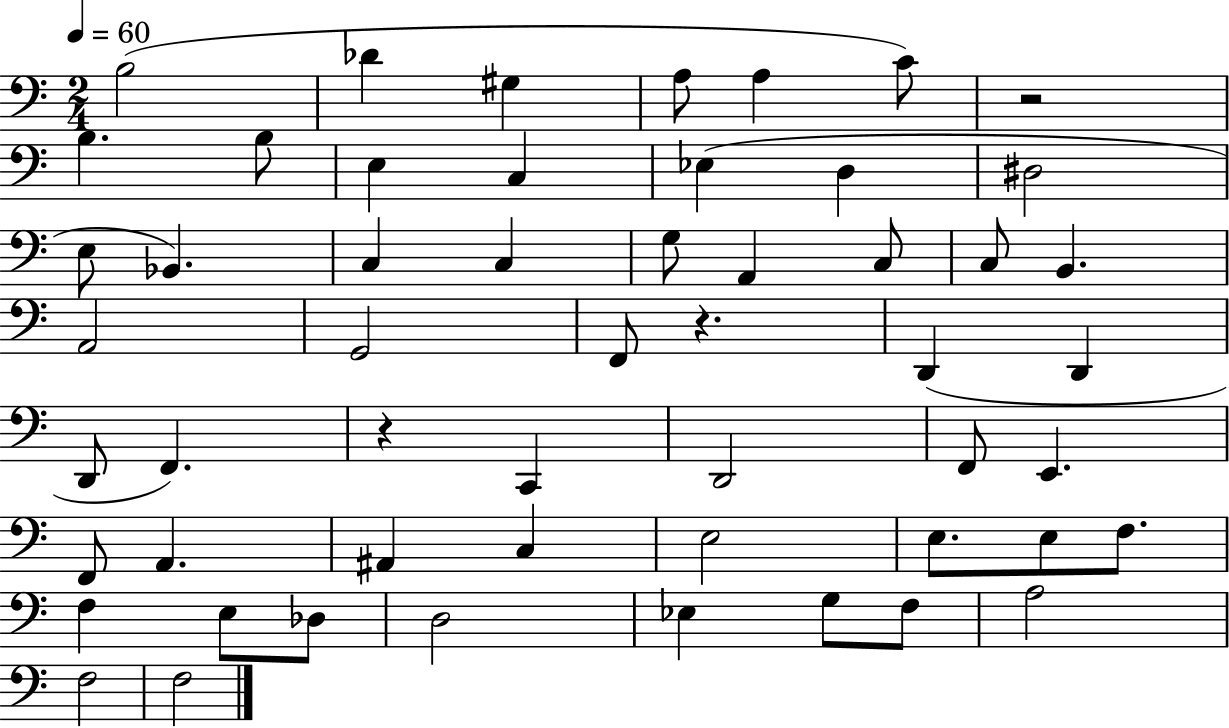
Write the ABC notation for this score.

X:1
T:
M:2/4
L:1/8
Q:1/4=60
K:C clef=bass
(B,4 | _D2 ^G,2 | A, A,2 C) | z4 |
B,3 B, | E,2 C,2 | (_E,2 D,2 | ^D,4 |
E, _B,,3) | C,2 C,2 | G, A,,2 C, | C, B,,3 |
A,,4 | G,,4 | F,, z3 | (D,,2 D,,2 |
D,, F,,3) | z2 C,,2 | D,,4 | F,, E,,3 |
F,, A,,3 | ^A,,2 C,2 | E,4 | E,3/2 E, F,3/2 |
F,2 E, _D, | D,4 | _E,2 G, F, | A,4 |
F,4 | F,4 |]